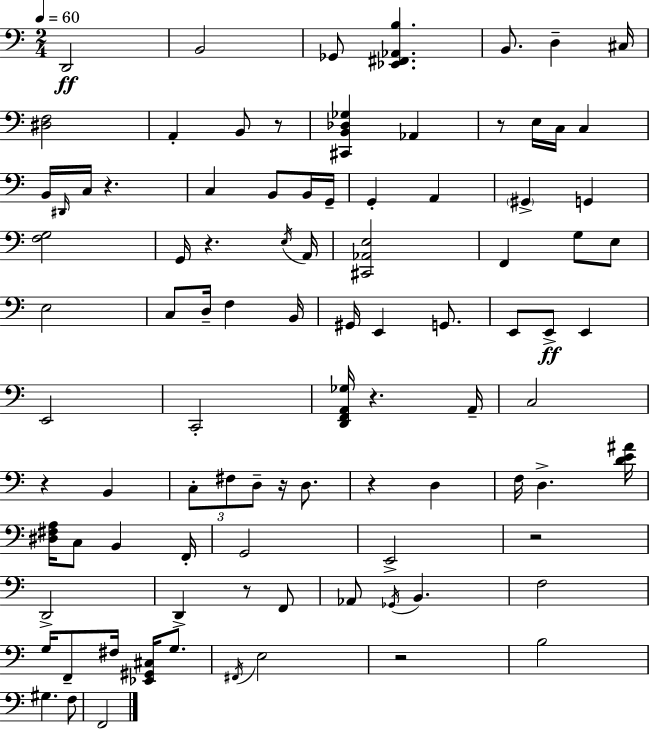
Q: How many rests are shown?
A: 11